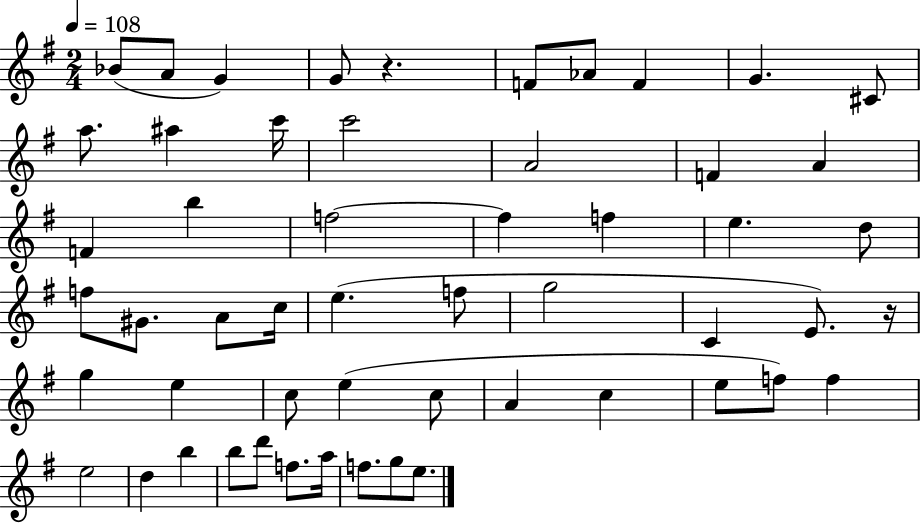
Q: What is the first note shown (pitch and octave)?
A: Bb4